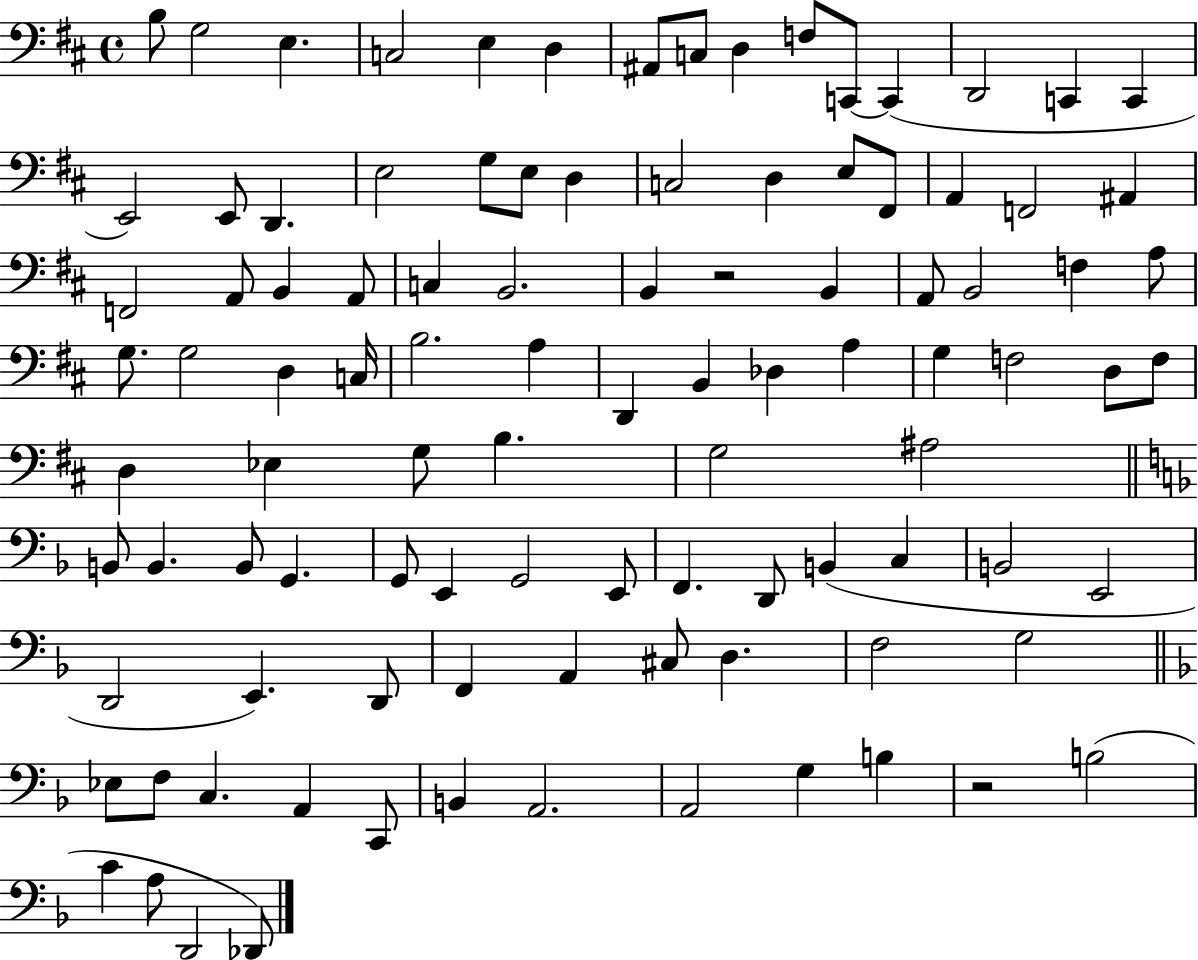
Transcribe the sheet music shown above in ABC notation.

X:1
T:
M:C
L:1/8
K:D clef=bass
B, G,4 E,3 | =C,4 E,2 D,2 | ^A,, =C, D,2 =F, =C,,- (=C,,2 | D,,4 =C,,2 =C,,2 |
E,,4) E,, D,,3 | E,4 G, E, D,2 | =C,4 D,2 E, F,, | A,,2 =F,,4 ^A,,2 |
=F,,4 A,, B,,2 A,, | =C,2 B,,6 | B,,2 z4 B,,2 | A,, B,,4 =F,2 A, |
G,3/2 G,4 D,2 =C,/2 | B,6 A,2 | D,,2 B,,2 _D,2 A,2 | G,2 =F,4 D, =F, |
D,2 _E,2 G, B,3 | G,4 ^A,4 ||
K:F clef=bass
=B,, =B,,3 =B,, G,,3 | G,, E,,2 G,,4 E,, | F,,3 D,, (=B,,2 C,2 | =B,,4 E,,4 |
D,,4 E,,3) D,, | F,,2 A,,2 ^C, D,3 | F,4 G,4 ||
K:Dm clef=bass
_E, F, C,3 A,,2 C,, | =B,,2 A,,6 | A,,4 G,2 =B,2 | z4 (=B,4 |
C2 A, D,,4 _D,,) |]